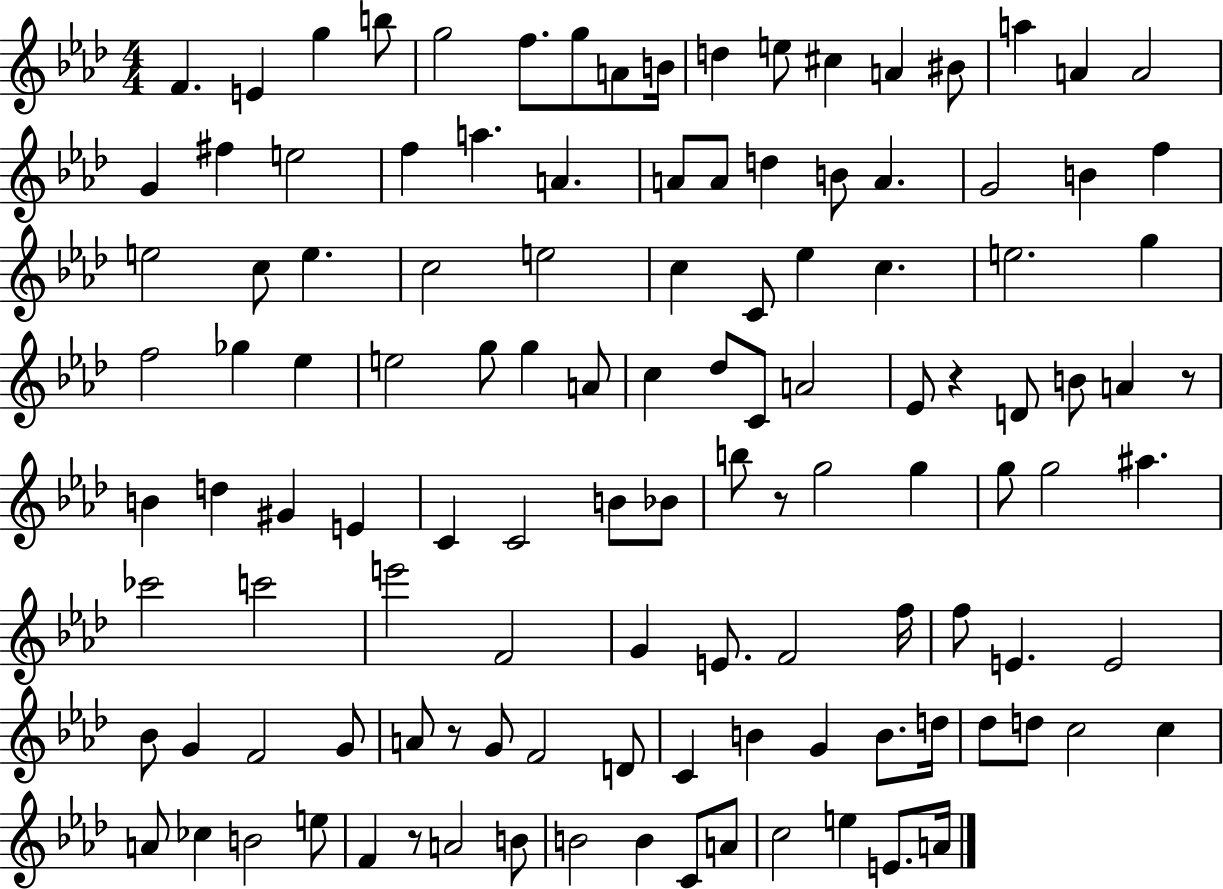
F4/q. E4/q G5/q B5/e G5/h F5/e. G5/e A4/e B4/s D5/q E5/e C#5/q A4/q B#4/e A5/q A4/q A4/h G4/q F#5/q E5/h F5/q A5/q. A4/q. A4/e A4/e D5/q B4/e A4/q. G4/h B4/q F5/q E5/h C5/e E5/q. C5/h E5/h C5/q C4/e Eb5/q C5/q. E5/h. G5/q F5/h Gb5/q Eb5/q E5/h G5/e G5/q A4/e C5/q Db5/e C4/e A4/h Eb4/e R/q D4/e B4/e A4/q R/e B4/q D5/q G#4/q E4/q C4/q C4/h B4/e Bb4/e B5/e R/e G5/h G5/q G5/e G5/h A#5/q. Cb6/h C6/h E6/h F4/h G4/q E4/e. F4/h F5/s F5/e E4/q. E4/h Bb4/e G4/q F4/h G4/e A4/e R/e G4/e F4/h D4/e C4/q B4/q G4/q B4/e. D5/s Db5/e D5/e C5/h C5/q A4/e Cb5/q B4/h E5/e F4/q R/e A4/h B4/e B4/h B4/q C4/e A4/e C5/h E5/q E4/e. A4/s